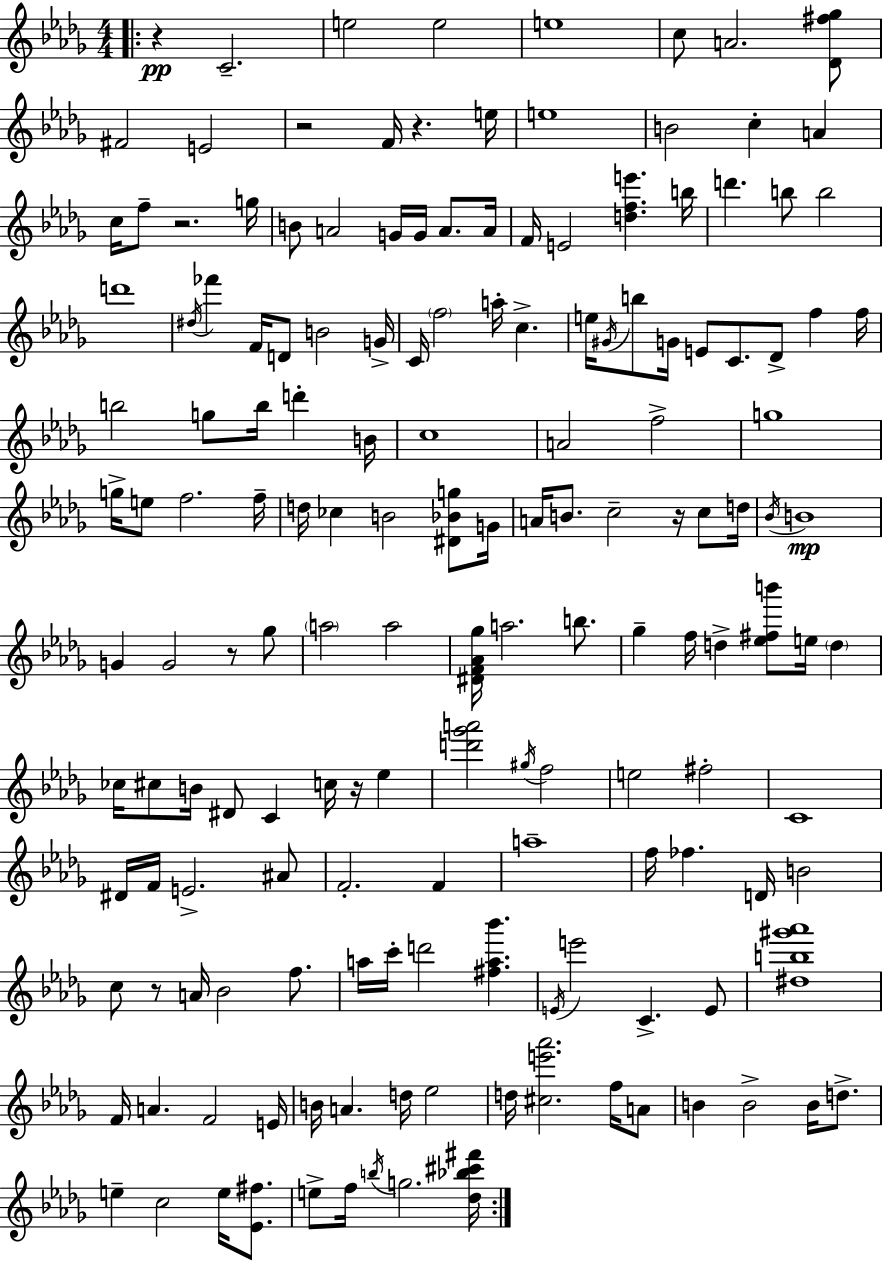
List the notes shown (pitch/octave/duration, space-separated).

R/q C4/h. E5/h E5/h E5/w C5/e A4/h. [Db4,F#5,Gb5]/e F#4/h E4/h R/h F4/s R/q. E5/s E5/w B4/h C5/q A4/q C5/s F5/e R/h. G5/s B4/e A4/h G4/s G4/s A4/e. A4/s F4/s E4/h [D5,F5,E6]/q. B5/s D6/q. B5/e B5/h D6/w {D#5/s} Fb6/q F4/s D4/e B4/h G4/s C4/s F5/h A5/s C5/q. E5/s {G#4/s} B5/e G4/s E4/e C4/e. Db4/e F5/q F5/s B5/h G5/e B5/s D6/q B4/s C5/w A4/h F5/h G5/w G5/s E5/e F5/h. F5/s D5/s Cb5/q B4/h [D#4,Bb4,G5]/e G4/s A4/s B4/e. C5/h R/s C5/e D5/s {Bb4/s} B4/w G4/q G4/h R/e Gb5/e A5/h A5/h [D#4,F4,Ab4,Gb5]/s A5/h. B5/e. Gb5/q F5/s D5/q [Eb5,F#5,B6]/e E5/s D5/q Cb5/s C#5/e B4/s D#4/e C4/q C5/s R/s Eb5/q [D6,Gb6,A6]/h {G#5/s} F5/h E5/h F#5/h C4/w D#4/s F4/s E4/h. A#4/e F4/h. F4/q A5/w F5/s Fb5/q. D4/s B4/h C5/e R/e A4/s Bb4/h F5/e. A5/s C6/s D6/h [F#5,A5,Bb6]/q. {E4/s} E6/h C4/q. E4/e [D#5,B5,G#6,Ab6]/w F4/s A4/q. F4/h E4/s B4/s A4/q. D5/s Eb5/h D5/s [C#5,E6,Ab6]/h. F5/s A4/e B4/q B4/h B4/s D5/e. E5/q C5/h E5/s [Eb4,F#5]/e. E5/e F5/s {B5/s} G5/h. [Db5,Bb5,C#6,F#6]/s